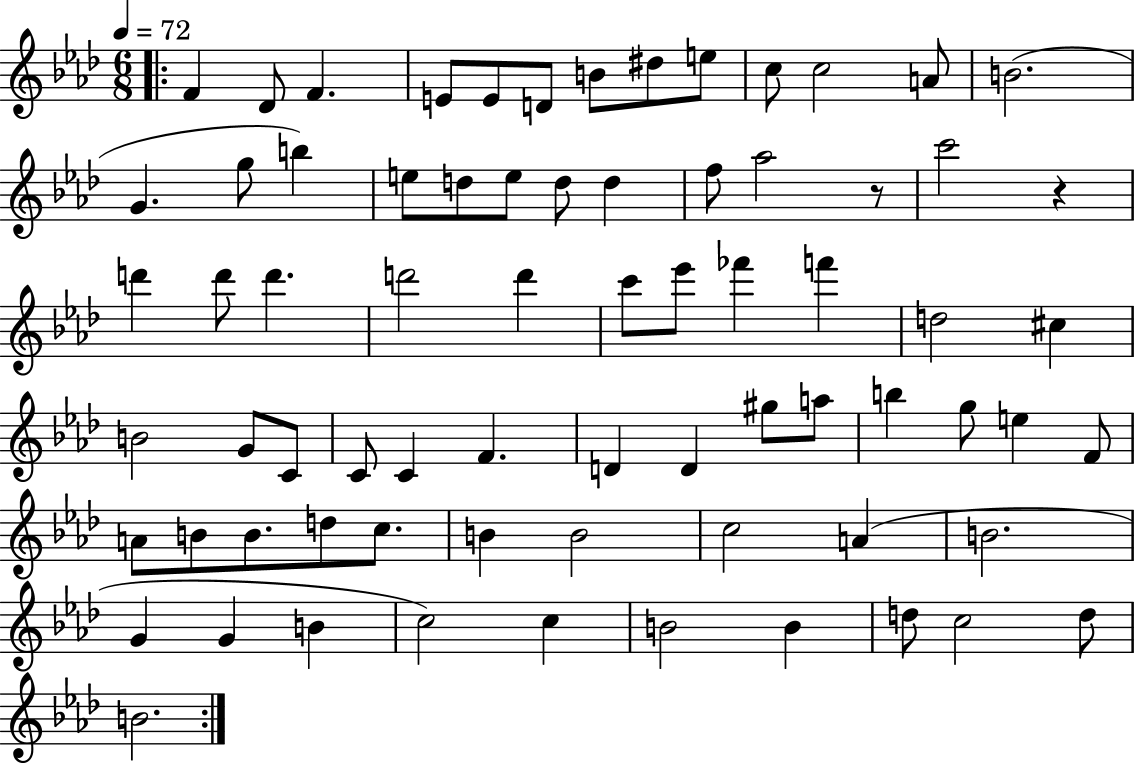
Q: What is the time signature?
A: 6/8